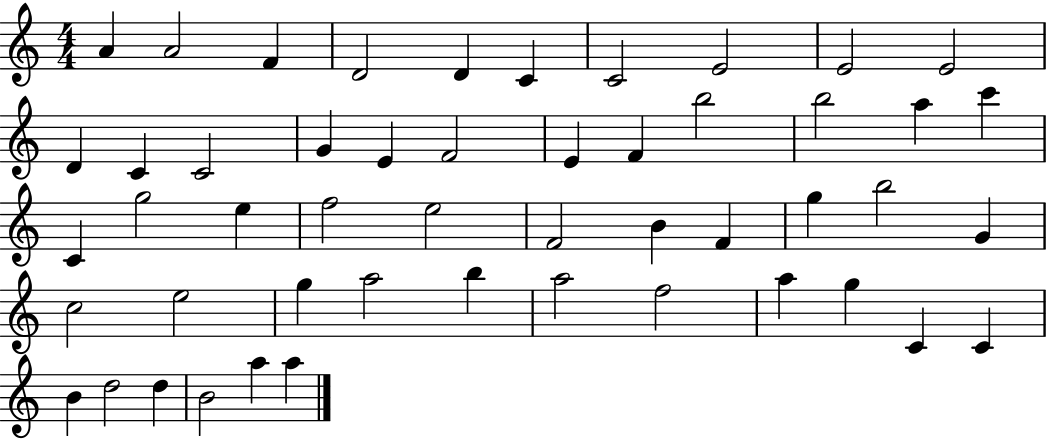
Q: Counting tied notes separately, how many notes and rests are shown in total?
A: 50